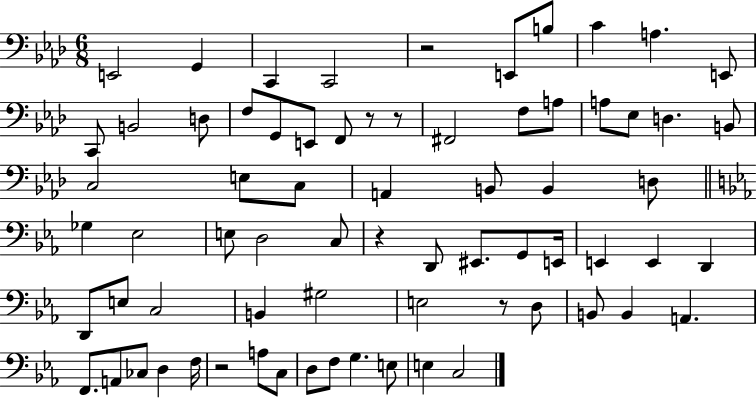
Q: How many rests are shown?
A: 6